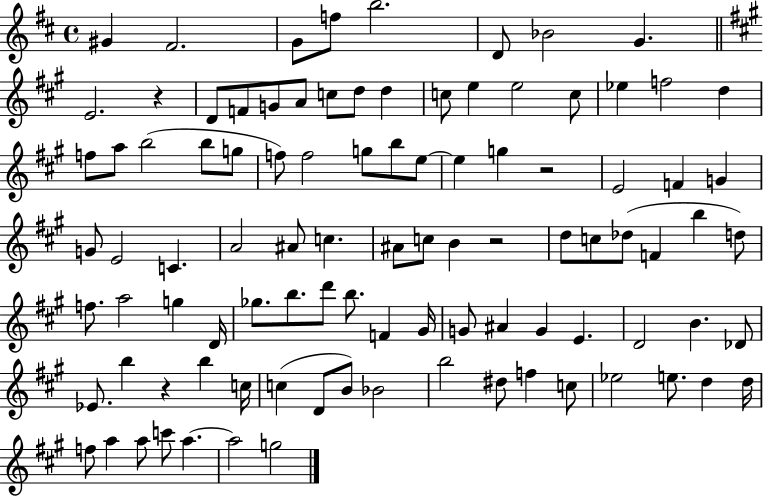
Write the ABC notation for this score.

X:1
T:
M:C
L:1/8
K:D
^G2 F6 | G =f b6 | D _B4 G3 ||
K:A
E6 z2 | D =F =G A =c d d2 | =c e2 e4 =c | _e2 =f4 d2 |
=f a (b4 b =g | =f) =f4 =g b e- | e2 =g2 z4 | E4 =F2 =G2 |
=G E4 =C3 | A4 ^A =c3 | ^A =c B2 z4 | d =c (_d =F2 b2 =d) |
=f3/2 a4 =g2 D/2 | _g3/2 b3/2 d' b3/2 =F2 ^G/2 | =G ^A2 =G2 E3 | D4 B3 _D |
_E3/2 b2 z2 b2 =c/2 | (=c2 D B) _B4 | b4 ^d =f2 =c | _e4 =e3/2 d2 d/2 |
=f a2 a =c' a3- | a4 =g4 |]